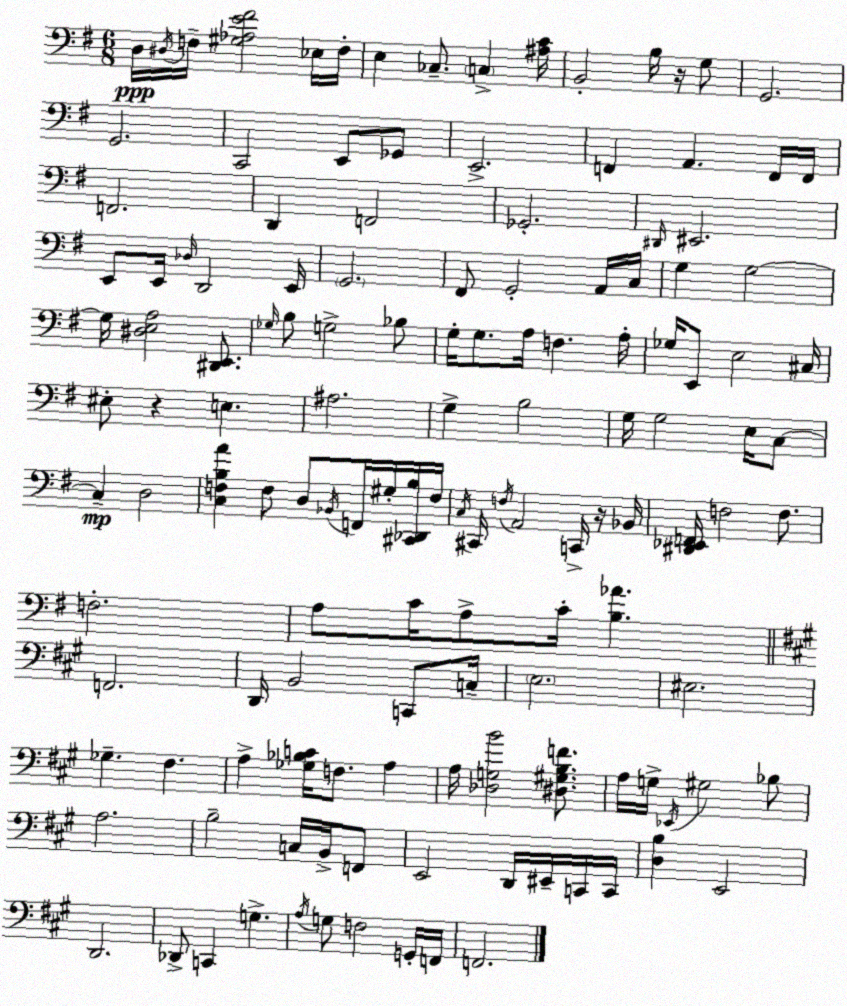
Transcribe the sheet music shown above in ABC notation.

X:1
T:
M:6/8
L:1/8
K:G clef=bass
!ppp!D,/2 {/^D,/2} !tenuto!=F,/2 [^G,_A,E^F]4 _E,/2 .=F,/2 | E,2 !tenuto!_C,3/2 !accent!=C,2 [^A,=C]/2 | .B,,4 B,/2 z/2 G, | G,,6 |
G,,6 | C,,4 E,, _G,, | !accent!E,,6 | =F,,2 A,,3 =F,,/2 =F,,/2 |
=F,,6 | D,,2 =F,,4 | ._G,,6 | {^D,,/2} ^E,,6 |
E,, E,,/2 {_D,/2} =D,,4 E,,/2 | G,,6 | F,, .G,,4 A,,/2 C,/2 | G,2 G,4- |
G,/2 [^D,E,A,]4 [^D,,E,,]3/2 | {_G,/2} B, !accent!=G,4 _B, | .G,/2 G,3/2 A,/2 =F,3 .A,/2 | _G,/2 E,, E,4 ^C,/2 |
.^E, z2 =E,3 | ^A,6 | !accent!G,2 B,4 | G,/2 G,4 E,/2 C,- |
!mp!!tenuto!C,2 D,4 | [C,=F,B,A]2 =F, D, {/_B,,/2} =F,,/2 .^G,/2 [^C,,_D,,=B,]/2 =F,/2 | {/C,/2} ^C,,/2 {/=F,/2} A,,4 !accent!=C,,/2 z/2 _B,,/2 | [^D,,_E,,=F,,]/2 =F,4 =F,3/2 |
.=F,6 | A, C/2 !accent!A, .C/2 [B,_A]3 ||
K:A clef=bass
=F,,6 | D,,/2 B,,4 =C,, !tenuto!=C,/2 | E,6 | ^E,6 |
!tenuto!_G,3 F,3 | !accent!A,2 [_G,_B,=C]/2 =F,3/2 A,2 | A,/2 [_D,=G,B]4 [^D,^G,B,=F]3/2 | A,/2 !accent!=G,/2 {/_E,,/2} ^G,4 _B, |
A,6 | !tenuto!B,4 =C,/2 !accent!B,,/2 =F,, | E,,4 D,,/2 !tenuto!^E,,/2 =C,,/2 =C,,/2 | [D,B,]2 E,,4 |
D,,6 | !accent!_D,, =C,,2 !accent!=G,3 | {/A,/2} =G, =F,4 .=G,,/2 =F,,/2 | =F,,6 |]